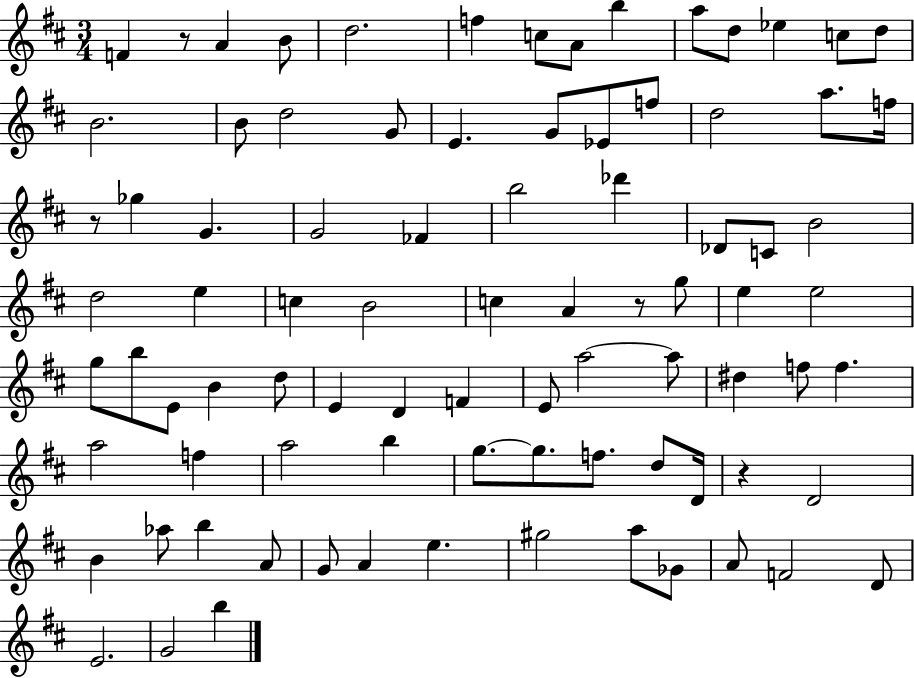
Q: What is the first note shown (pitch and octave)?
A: F4